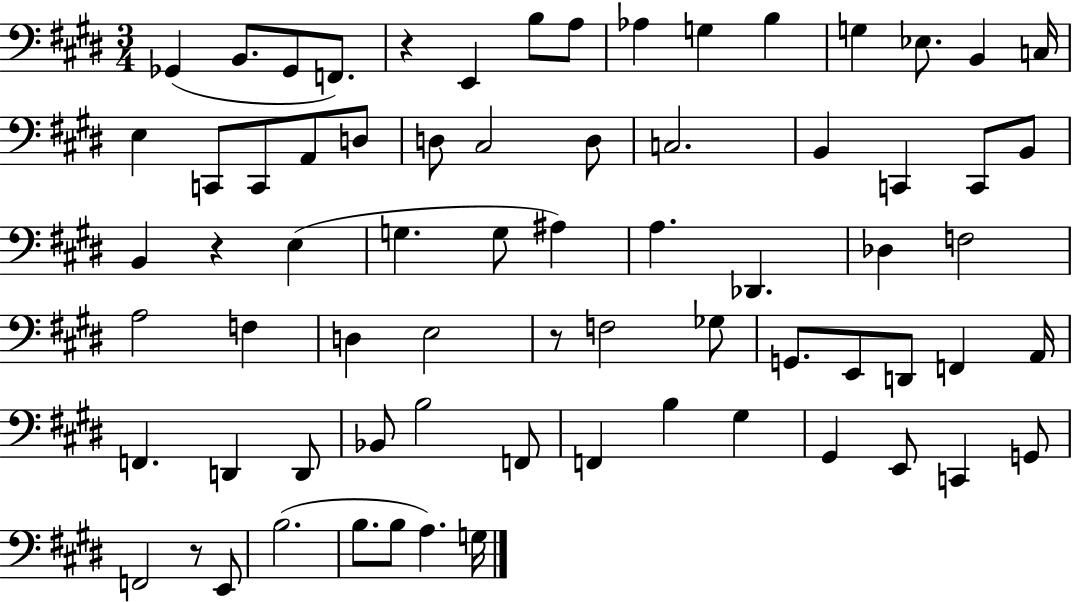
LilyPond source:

{
  \clef bass
  \numericTimeSignature
  \time 3/4
  \key e \major
  ges,4( b,8. ges,8 f,8.) | r4 e,4 b8 a8 | aes4 g4 b4 | g4 ees8. b,4 c16 | \break e4 c,8 c,8 a,8 d8 | d8 cis2 d8 | c2. | b,4 c,4 c,8 b,8 | \break b,4 r4 e4( | g4. g8 ais4) | a4. des,4. | des4 f2 | \break a2 f4 | d4 e2 | r8 f2 ges8 | g,8. e,8 d,8 f,4 a,16 | \break f,4. d,4 d,8 | bes,8 b2 f,8 | f,4 b4 gis4 | gis,4 e,8 c,4 g,8 | \break f,2 r8 e,8 | b2.( | b8. b8 a4.) g16 | \bar "|."
}